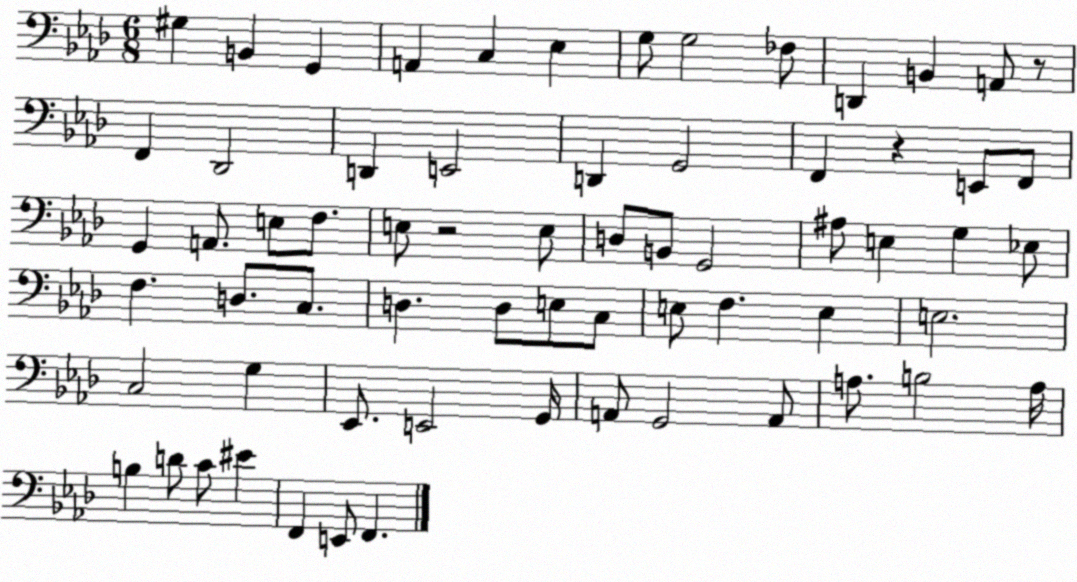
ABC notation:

X:1
T:
M:6/8
L:1/8
K:Ab clef=bass
^G,2 =B,,2 =G,,2 | =A,,2 C,2 E,2 | G, G,4 _F, | =D,,2 =B,,2 =A,, z |
F,,2 D,,4 | =D,,2 =E,,4 | =D,,2 G,,4 | F,,2 z2 =E,, F,, |
G,,2 =A,,3/2 =E, F,3/2 | =E, z4 =E, | =D, =B,, G,,4 | ^A, =E,2 G,2 _E, |
F,3 =D,3/2 C,3/2 | =D,3 =D, =E, C, | =E, F,3 =E,2 | =E,6 |
C,4 G,2 | E,,3/2 =E,,4 G,,/2 | =A,, G,,4 =A,, | =A,3/2 =B,4 =A,/2 |
=B,2 =D C ^E2 | F,,2 =E,, F,,3 |]